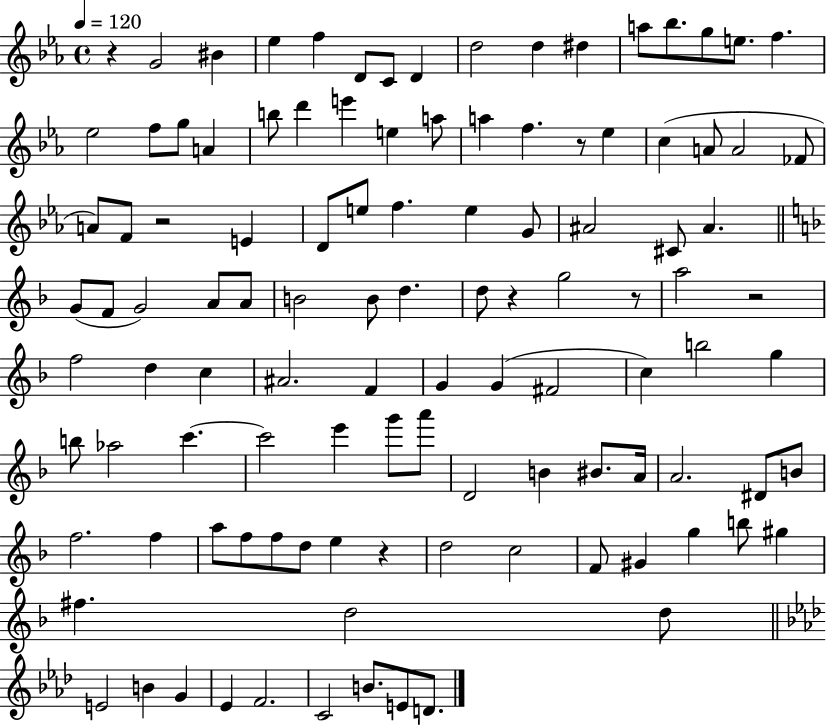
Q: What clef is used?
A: treble